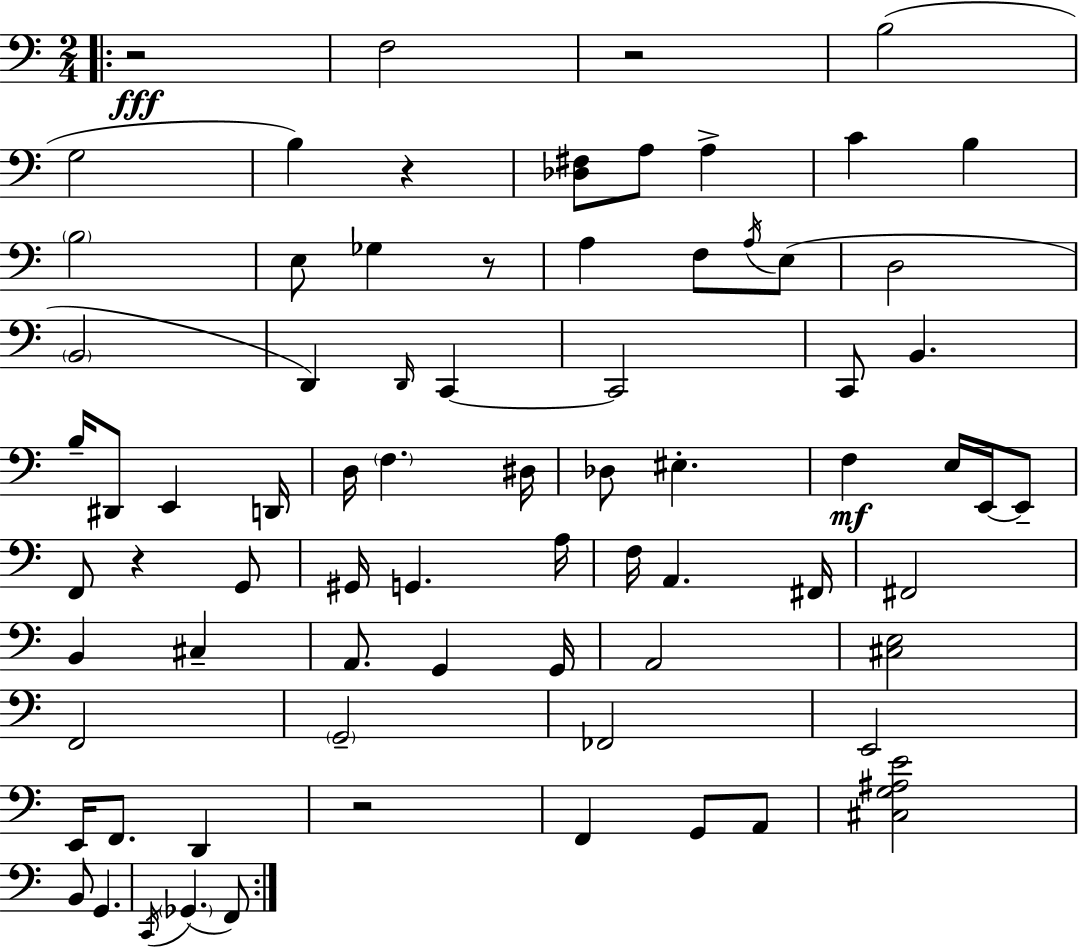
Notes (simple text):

R/h F3/h R/h B3/h G3/h B3/q R/q [Db3,F#3]/e A3/e A3/q C4/q B3/q B3/h E3/e Gb3/q R/e A3/q F3/e {A3/s} E3/e D3/h B2/h D2/q {D2/s} C2/q C2/h C2/e B2/q. B3/s D#2/e E2/q D2/s D3/s F3/q. D#3/s Db3/e E#3/q. F3/q E3/s E2/s E2/e F2/e R/q G2/e G#2/s G2/q. A3/s F3/s A2/q. F#2/s F#2/h B2/q C#3/q A2/e. G2/q G2/s A2/h [C#3,E3]/h F2/h G2/h Fb2/h E2/h E2/s F2/e. D2/q R/h F2/q G2/e A2/e [C#3,G3,A#3,E4]/h B2/e G2/q. {C2/s} Gb2/q. F2/e